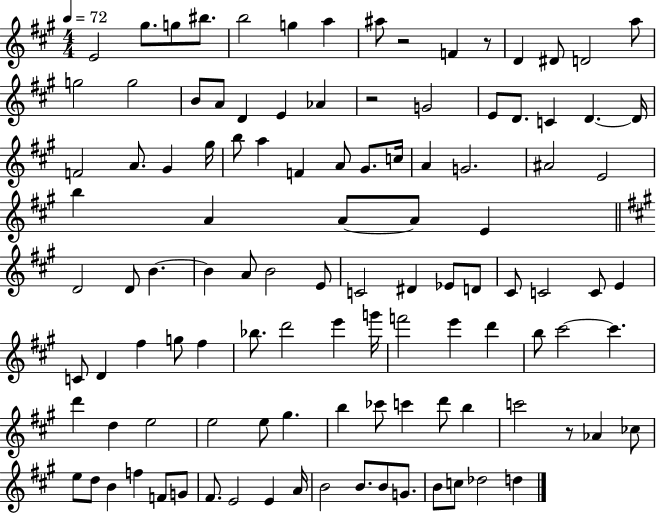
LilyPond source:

{
  \clef treble
  \numericTimeSignature
  \time 4/4
  \key a \major
  \tempo 4 = 72
  e'2 gis''8. g''8 bis''8. | b''2 g''4 a''4 | ais''8 r2 f'4 r8 | d'4 dis'8 d'2 a''8 | \break g''2 g''2 | b'8 a'8 d'4 e'4 aes'4 | r2 g'2 | e'8 d'8. c'4 d'4.~ d'16 | \break f'2 a'8. gis'4 gis''16 | b''8 a''4 f'4 a'8 gis'8. c''16 | a'4 g'2. | ais'2 e'2 | \break b''4 a'4 a'8~ a'8 e'4 | \bar "||" \break \key a \major d'2 d'8 b'4.~ | b'4 a'8 b'2 e'8 | c'2 dis'4 ees'8 d'8 | cis'8 c'2 c'8 e'4 | \break c'8 d'4 fis''4 g''8 fis''4 | bes''8. d'''2 e'''4 g'''16 | f'''2 e'''4 d'''4 | b''8 cis'''2~ cis'''4. | \break d'''4 d''4 e''2 | e''2 e''8 gis''4. | b''4 ces'''8 c'''4 d'''8 b''4 | c'''2 r8 aes'4 ces''8 | \break e''8 d''8 b'4 f''4 f'8 g'8 | fis'8. e'2 e'4 a'16 | b'2 b'8. b'8 g'8. | b'8 c''8 des''2 d''4 | \break \bar "|."
}